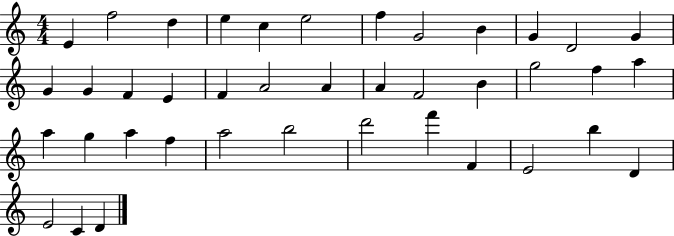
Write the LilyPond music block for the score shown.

{
  \clef treble
  \numericTimeSignature
  \time 4/4
  \key c \major
  e'4 f''2 d''4 | e''4 c''4 e''2 | f''4 g'2 b'4 | g'4 d'2 g'4 | \break g'4 g'4 f'4 e'4 | f'4 a'2 a'4 | a'4 f'2 b'4 | g''2 f''4 a''4 | \break a''4 g''4 a''4 f''4 | a''2 b''2 | d'''2 f'''4 f'4 | e'2 b''4 d'4 | \break e'2 c'4 d'4 | \bar "|."
}